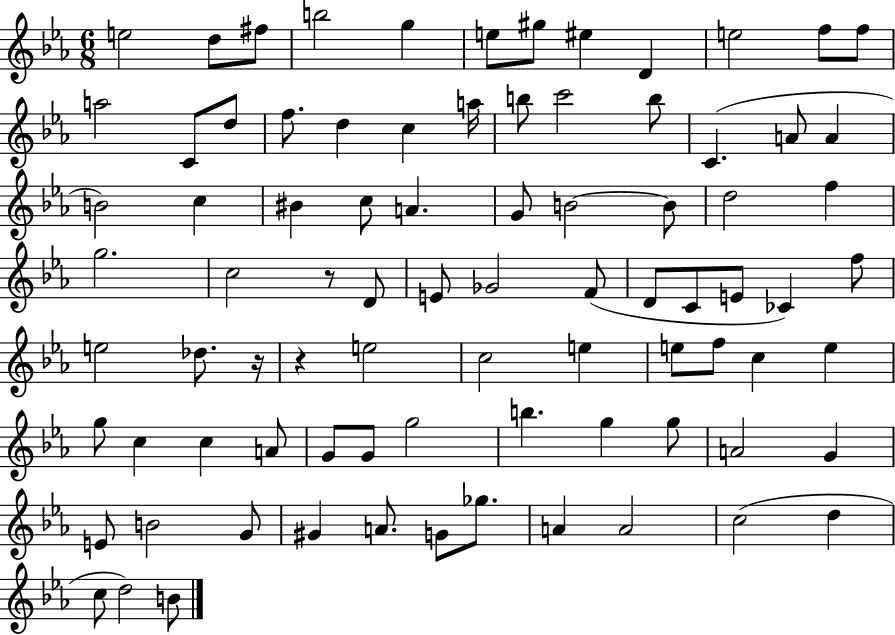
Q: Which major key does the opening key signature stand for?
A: Eb major